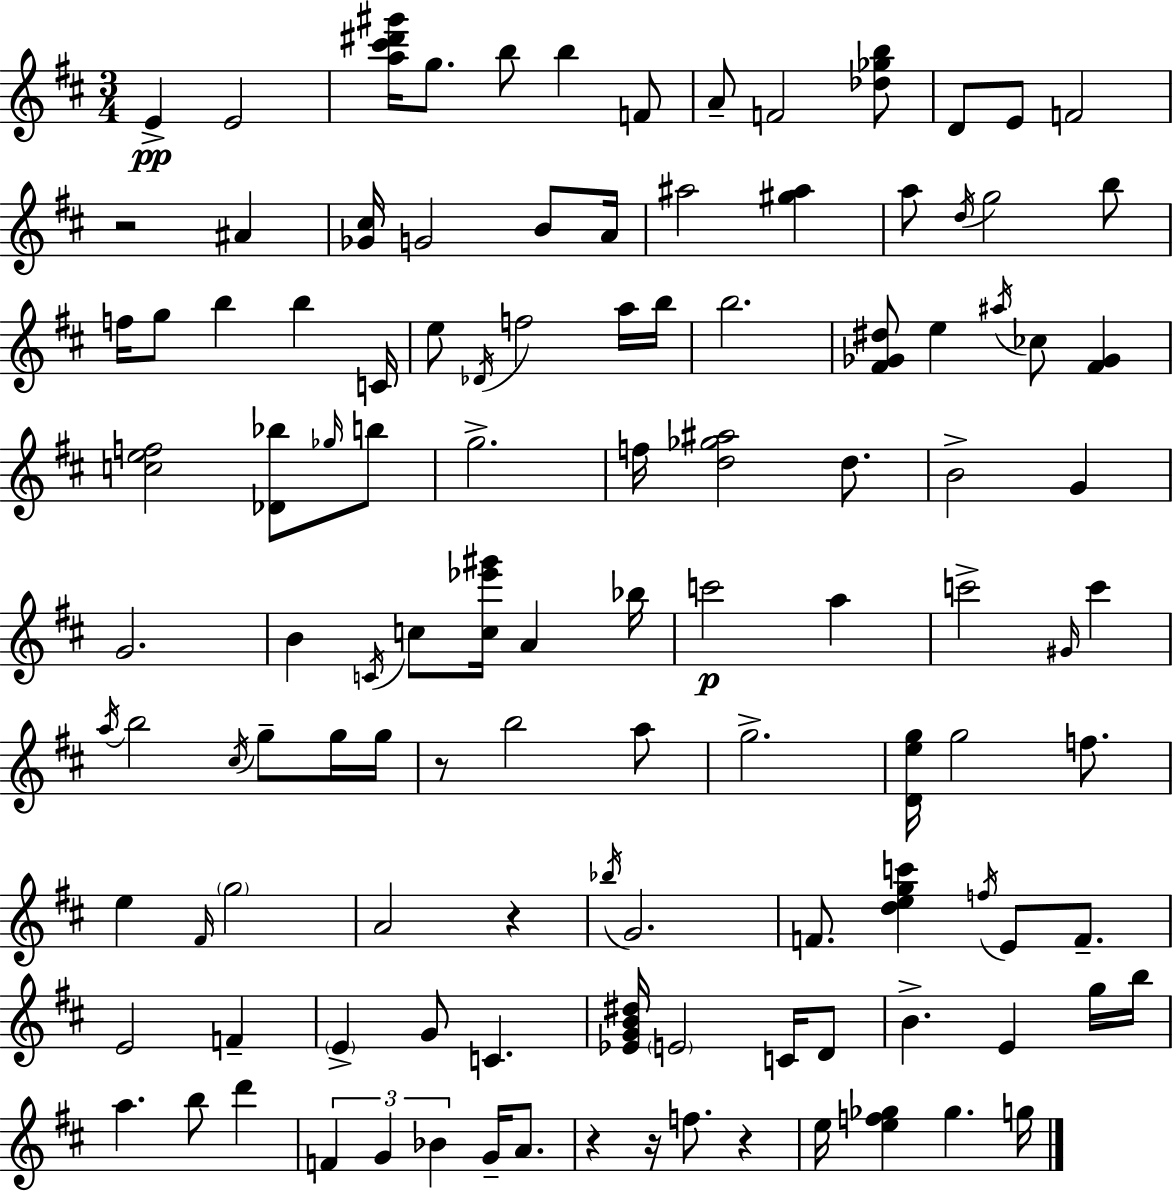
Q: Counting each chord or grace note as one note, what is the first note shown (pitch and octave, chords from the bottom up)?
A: E4